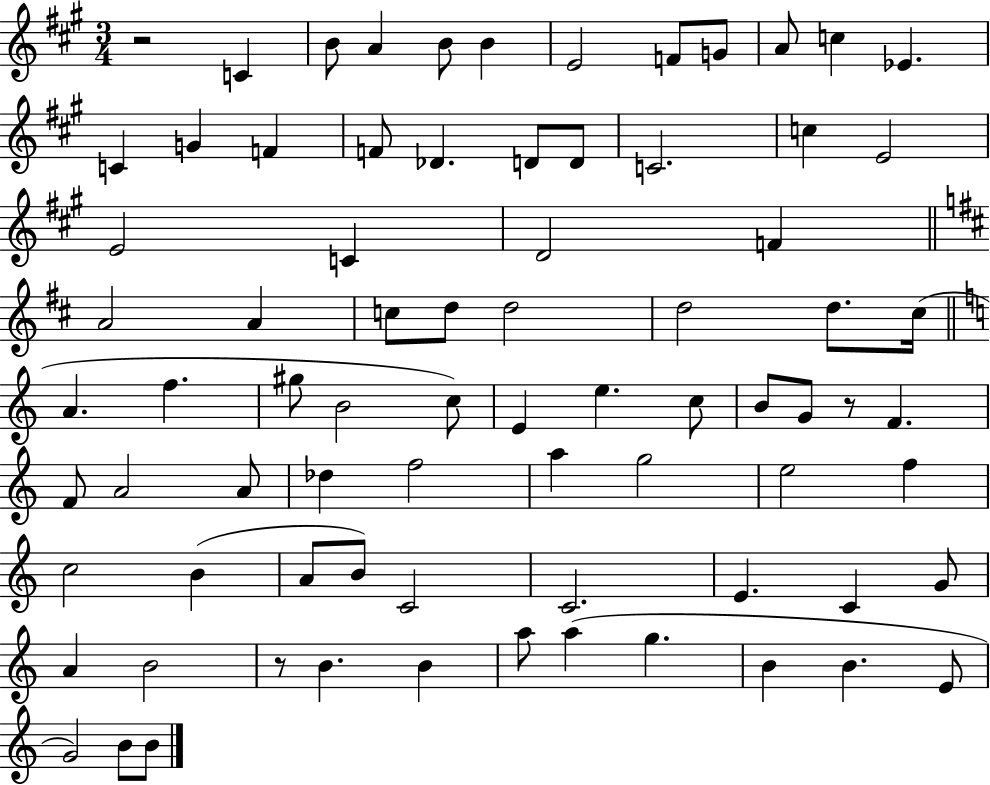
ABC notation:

X:1
T:
M:3/4
L:1/8
K:A
z4 =C2 | B A2 B B2 | E4 =F =G | A =c2 _E3 |
=C2 =G2 =F2 | =F _D3 =D =D | =C6 | =c2 E4 |
E4 =C2 | D4 =F2 ||
K:Bm
A4 A2 | =c d d4 | d4 d3/2 (c/2 ||
K:C
A3 f3 | ^g B4 c) | E2 e3 c | B G z F3 |
F A4 A | _d2 f4 | a2 g4 | e4 f2 |
c4 (B2 | A B) C4 | C6 | E3 C2 G |
A2 B4 | z B3 B2 | a (a2 g3 | B2 B3 E |
G4) B B |]